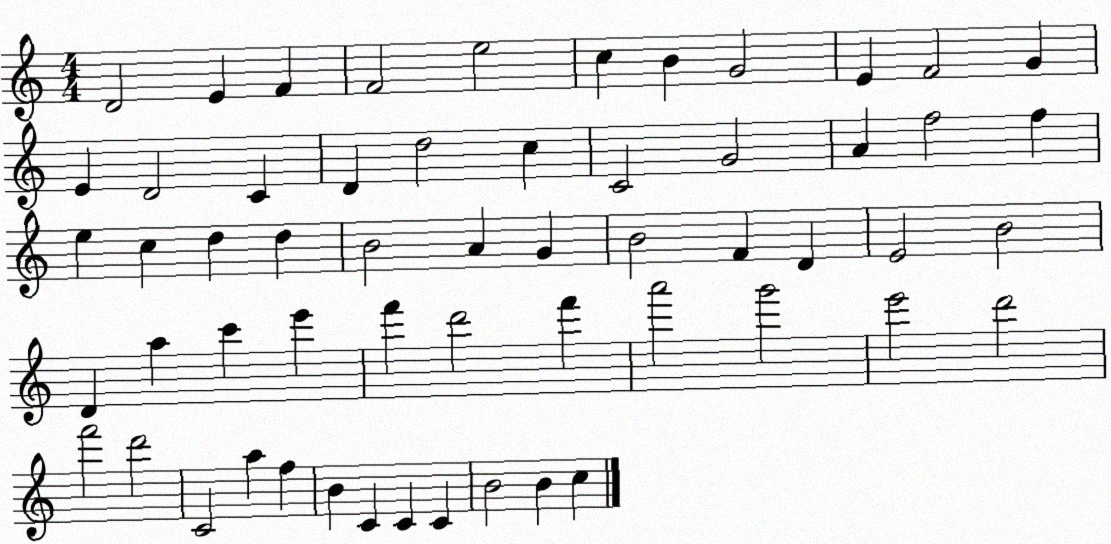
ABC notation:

X:1
T:
M:4/4
L:1/8
K:C
D4 E2 F2 | F4 e4 | c2 B2 G4 | E2 F4 G2 |
E2 D4 C2 | D2 d4 c2 | C4 G4 | A2 f4 f2 |
e2 c2 d2 d2 | B4 A2 G2 | B4 F2 D2 | E4 B4 |
D2 a2 c'2 e'2 | f'2 d'4 f'2 | a'4 g'4 | e'4 d'4 |
f'4 d'4 | C4 a2 f2 | B2 C2 C2 C2 | B4 B2 c2 |]